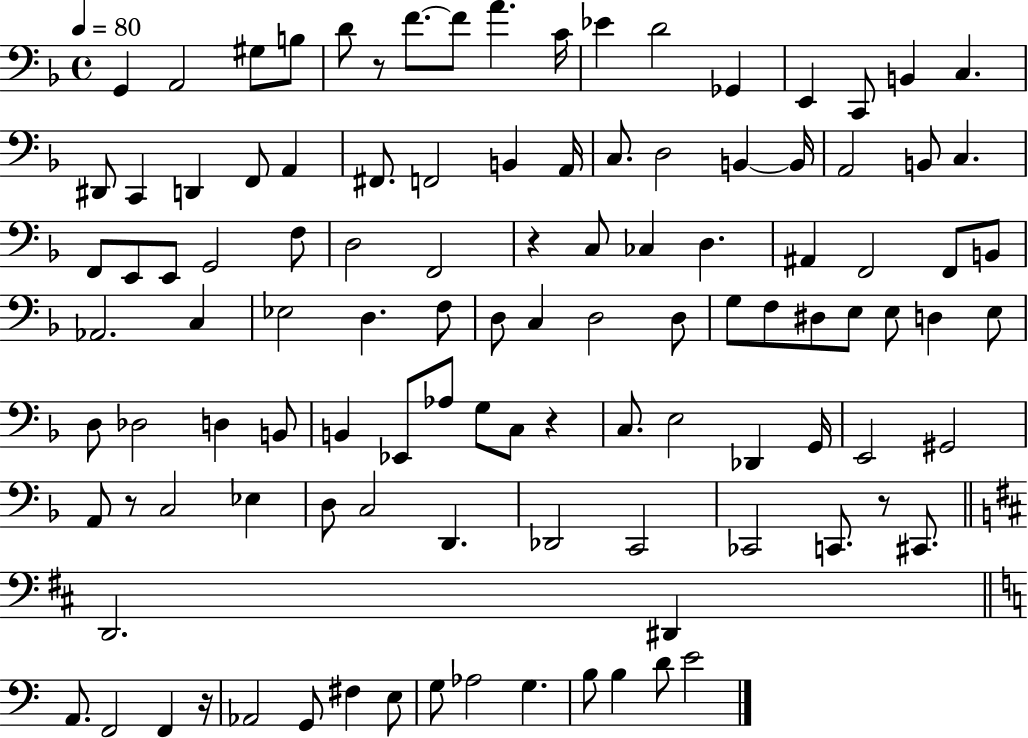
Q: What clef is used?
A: bass